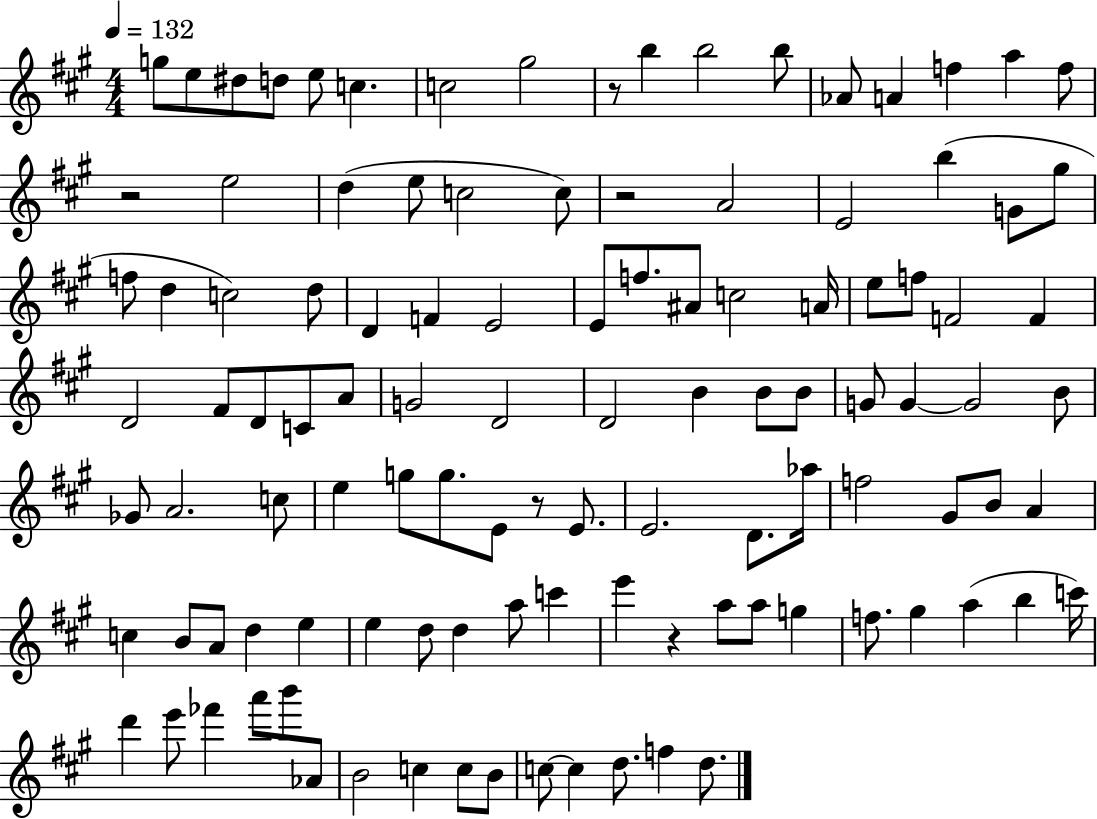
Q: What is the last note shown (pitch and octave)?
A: D5